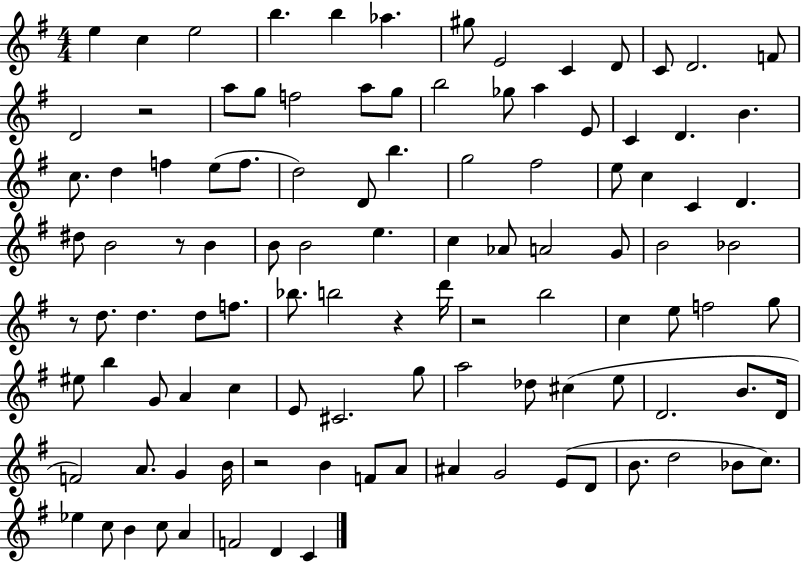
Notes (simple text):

E5/q C5/q E5/h B5/q. B5/q Ab5/q. G#5/e E4/h C4/q D4/e C4/e D4/h. F4/e D4/h R/h A5/e G5/e F5/h A5/e G5/e B5/h Gb5/e A5/q E4/e C4/q D4/q. B4/q. C5/e. D5/q F5/q E5/e F5/e. D5/h D4/e B5/q. G5/h F#5/h E5/e C5/q C4/q D4/q. D#5/e B4/h R/e B4/q B4/e B4/h E5/q. C5/q Ab4/e A4/h G4/e B4/h Bb4/h R/e D5/e. D5/q. D5/e F5/e. Bb5/e. B5/h R/q D6/s R/h B5/h C5/q E5/e F5/h G5/e E#5/e B5/q G4/e A4/q C5/q E4/e C#4/h. G5/e A5/h Db5/e C#5/q E5/e D4/h. B4/e. D4/s F4/h A4/e. G4/q B4/s R/h B4/q F4/e A4/e A#4/q G4/h E4/e D4/e B4/e. D5/h Bb4/e C5/e. Eb5/q C5/e B4/q C5/e A4/q F4/h D4/q C4/q